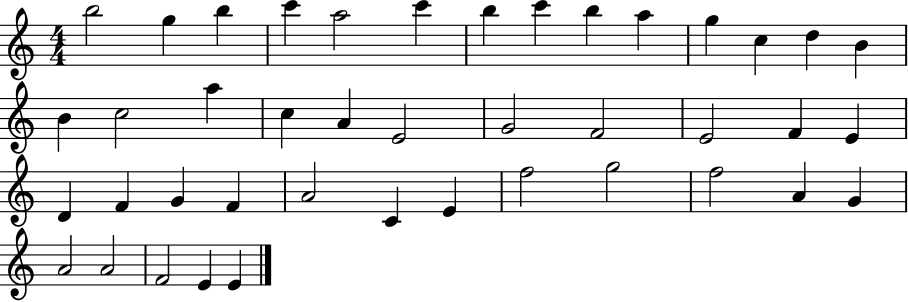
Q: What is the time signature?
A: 4/4